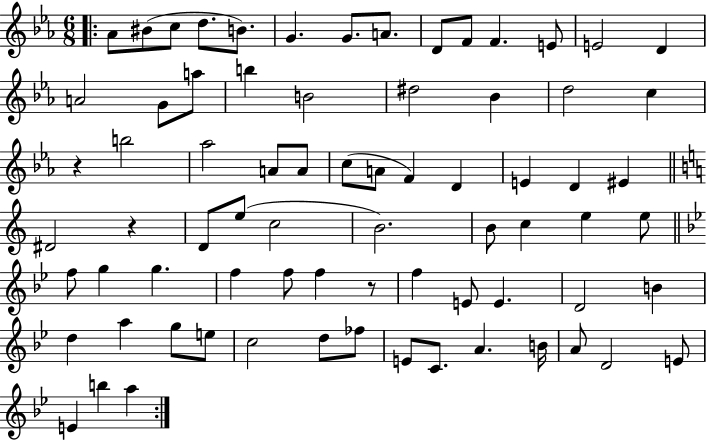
Ab4/e B#4/e C5/e D5/e. B4/e. G4/q. G4/e. A4/e. D4/e F4/e F4/q. E4/e E4/h D4/q A4/h G4/e A5/e B5/q B4/h D#5/h Bb4/q D5/h C5/q R/q B5/h Ab5/h A4/e A4/e C5/e A4/e F4/q D4/q E4/q D4/q E#4/q D#4/h R/q D4/e E5/e C5/h B4/h. B4/e C5/q E5/q E5/e F5/e G5/q G5/q. F5/q F5/e F5/q R/e F5/q E4/e E4/q. D4/h B4/q D5/q A5/q G5/e E5/e C5/h D5/e Fb5/e E4/e C4/e. A4/q. B4/s A4/e D4/h E4/e E4/q B5/q A5/q